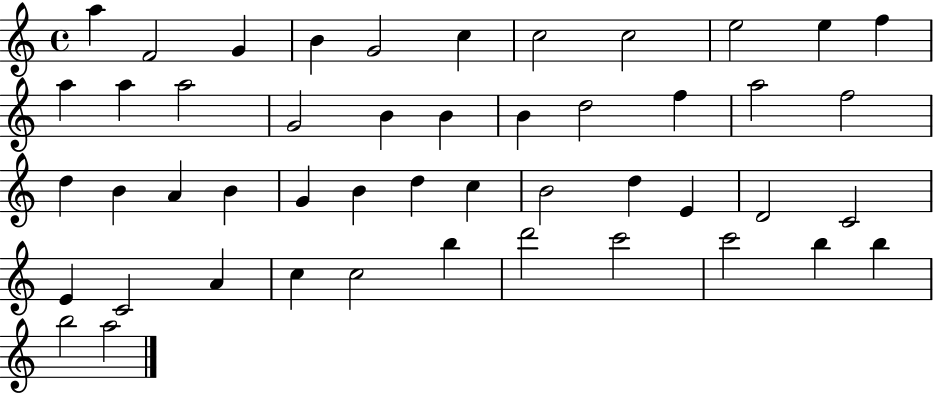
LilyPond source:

{
  \clef treble
  \time 4/4
  \defaultTimeSignature
  \key c \major
  a''4 f'2 g'4 | b'4 g'2 c''4 | c''2 c''2 | e''2 e''4 f''4 | \break a''4 a''4 a''2 | g'2 b'4 b'4 | b'4 d''2 f''4 | a''2 f''2 | \break d''4 b'4 a'4 b'4 | g'4 b'4 d''4 c''4 | b'2 d''4 e'4 | d'2 c'2 | \break e'4 c'2 a'4 | c''4 c''2 b''4 | d'''2 c'''2 | c'''2 b''4 b''4 | \break b''2 a''2 | \bar "|."
}